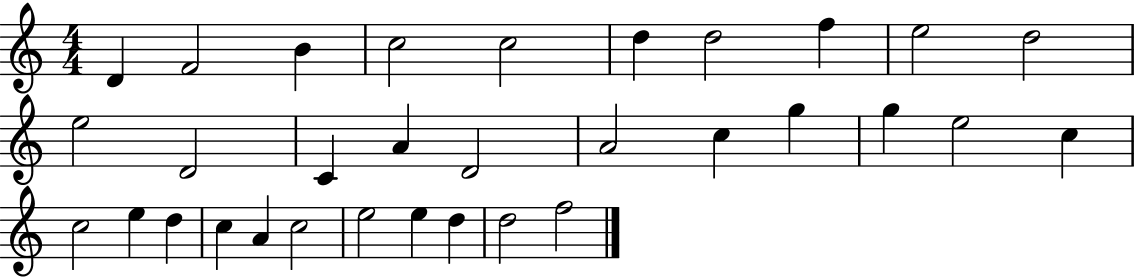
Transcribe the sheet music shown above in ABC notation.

X:1
T:
M:4/4
L:1/8
K:C
D2 F4 B2 | c4 c4 | d2 d4 f2 | e4 d4 |
e4 D4 | C2 A2 D4 | A4 c2 g2 | g2 e4 c2 |
c4 e2 d2 | c2 A2 c4 | e4 e2 d2 | d4 f4 |]